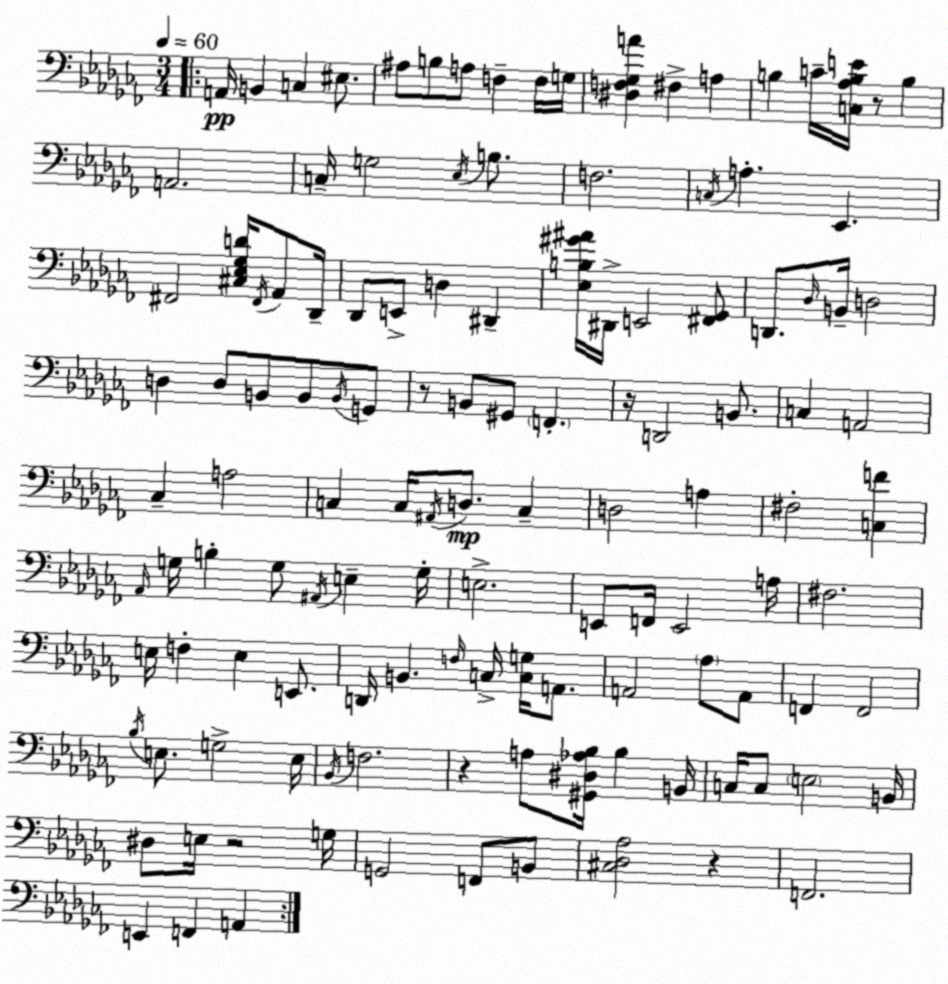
X:1
T:
M:3/4
L:1/8
Q:1/4=60
K:Abm clef=bass
|: !pp!=A,,/2 =B,,2 =C,2 ^E,3/2 | ^A, =B, =A, !tenuto!=F,2 =F,/2 =G,/2 | [^D,=F,G,=A]2 !accent!^F,2 =A,2 | =B,2 !tenuto!=C/2 [=C,A,=B,=E]/2 z =B,2 |
=A,,6 | !tenuto!=C,/2 =G,4 {/E,/2} =B,3/2 | =F,6 | {/=C,/2} .=A,3 E,,3 |
^F,,4 [^C,E,G,=D]/2 {/^F,,/2} A,, !tenuto!_D,,/2 | D,, !accent!=E,, =D,2 !tenuto!^D,,2 | [E,=B,^G^A]/2 !accent!^D,,/2 =E,,4 [^F,,_G,,] | =D,,3/2 {_D,/2} !tenuto!=B,,/2 =D,4 |
=D,2 =D, =B,, =B,, {/=B,,/2} =G,, | z =B,, ^G,, .=F,,3 | z/2 =D,,4 =B,,3/2 | =C,2 =A,,4 |
!tenuto!C,2 =A,4 | =C,2 =C,/2 {/^A,,/2} !mp!=D,3/2 !tenuto!=C,2 | =D,4 =A,2 | .^F,4 [=C,=F]2 |
{A,,/2} =G,/2 .=B,2 =G, {/^A,,/2} !tenuto!=E,2 .=G,/2 | !accent!=E,6 | =E,, =F,,/2 =E,,4 =A,/2 | ^F,6 |
=E,/2 .=F,2 =E,2 =E,,3/2 | =D,,/2 =B,,3 {=F,/2} !accent!=C,/2 [=C,=G,]/2 =A,,3/2 | =A,,4 _A, =A,, | =F,,2 =F,,4 |
{/B,/2} =E,3/2 !accent!=G,4 =E,/2 | {/B,,/2} =F,6 | z2 =A, [^G,,^D,_A,B,]/2 B,2 =B,,/2 | =C,/2 =C, =E,4 =B,,/2 |
^D, =E,/2 z4 =G,/2 | =G,,4 =F,, =B,, | [^C,D,A,]4 z2 | =F,,6 |
=E,,2 =F,,2 =A,,2 :|